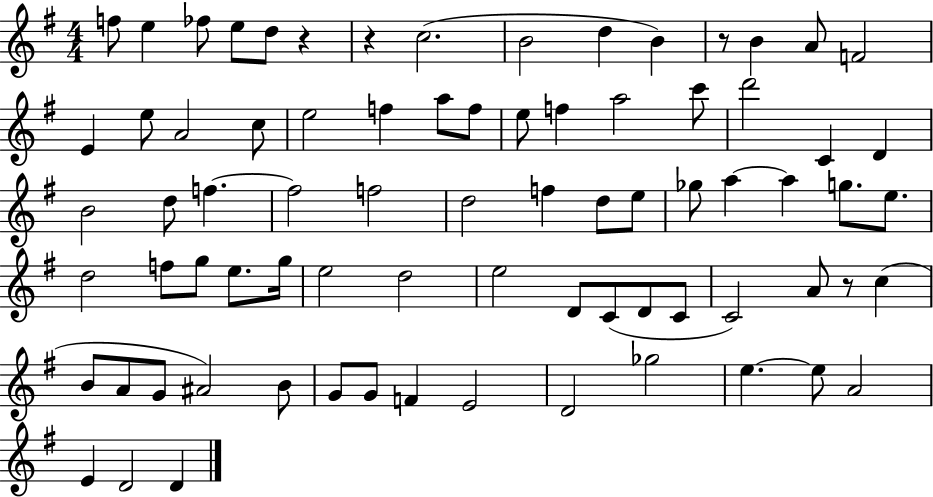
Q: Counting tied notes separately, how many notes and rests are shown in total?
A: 77